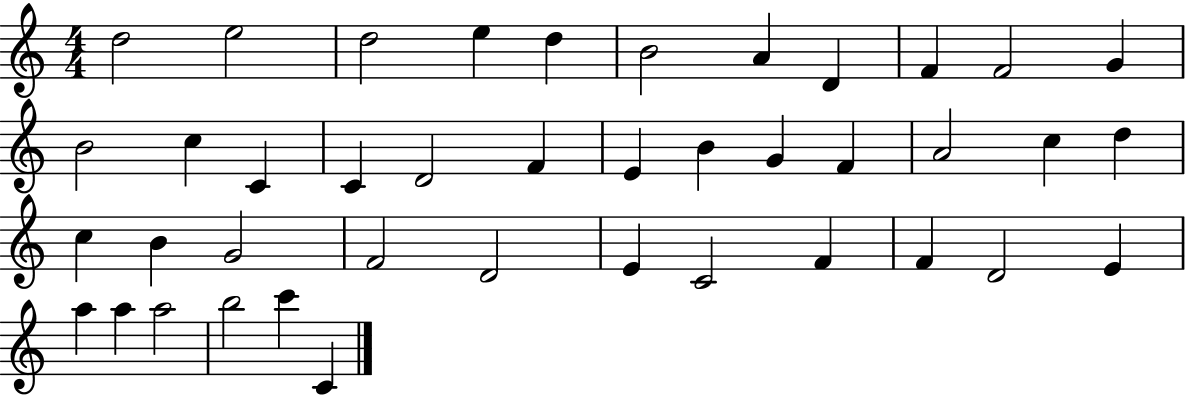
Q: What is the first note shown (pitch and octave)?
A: D5